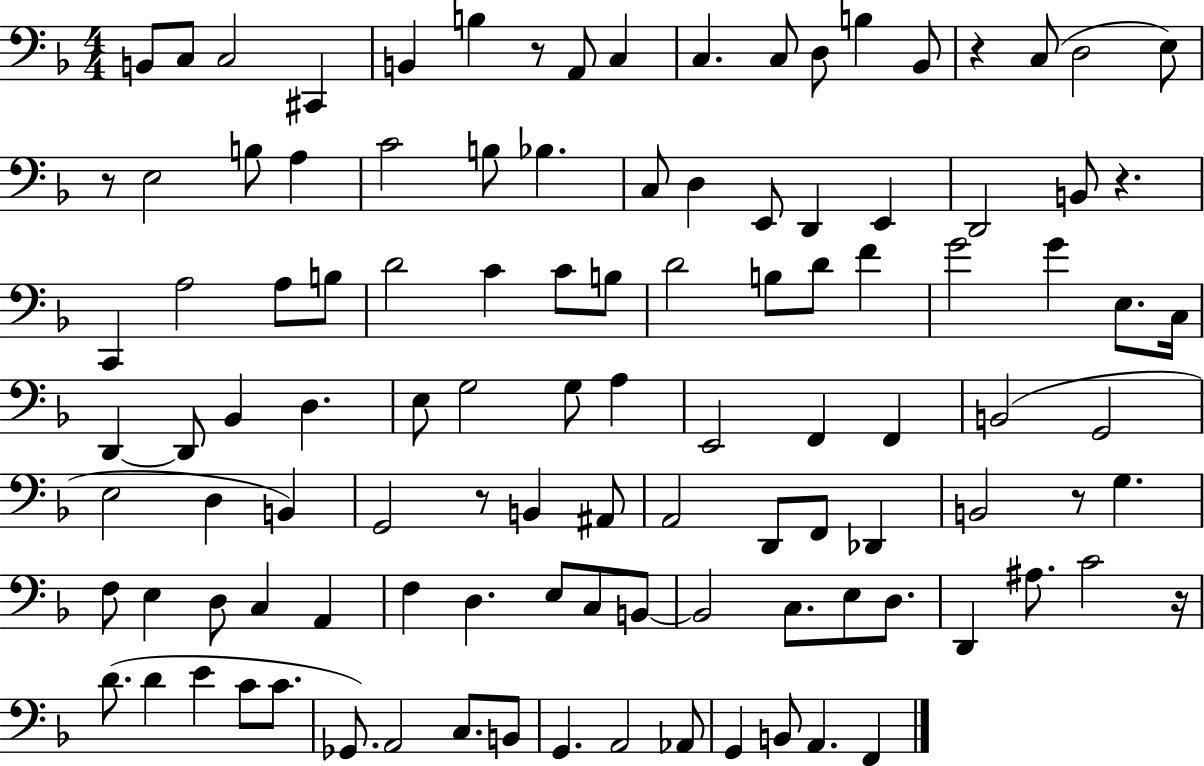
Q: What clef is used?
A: bass